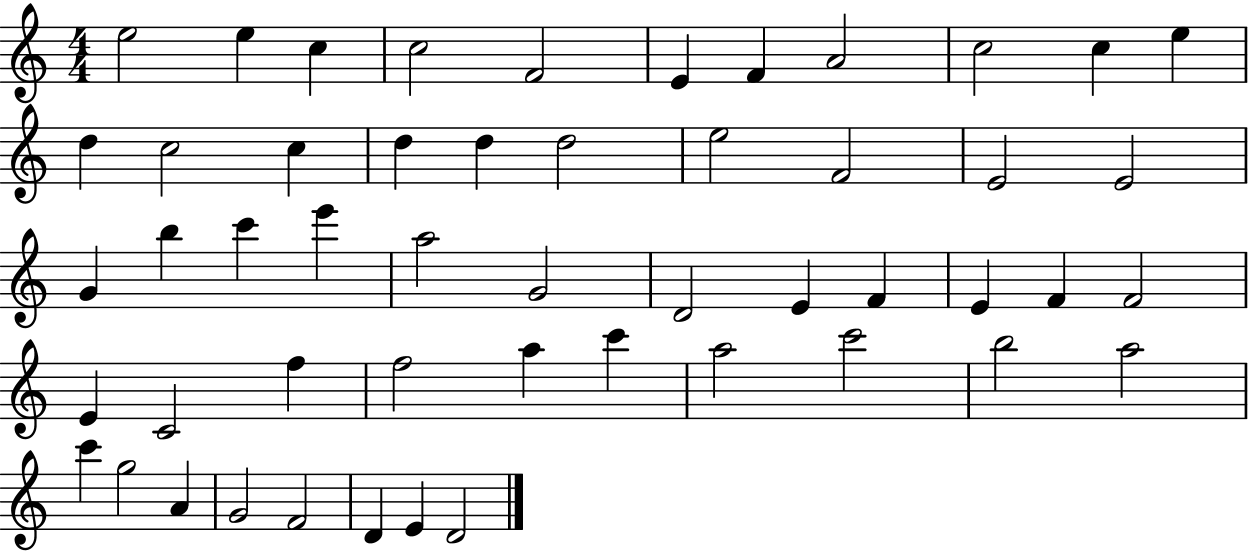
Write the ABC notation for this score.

X:1
T:
M:4/4
L:1/8
K:C
e4 e2 c2 | c4 F4 | E2 F2 A4 | c4 c2 e2 |
d2 c4 c2 | d2 d2 d4 | e4 F4 | E4 E4 |
G2 b2 c'2 e'2 | a4 G4 | D4 E2 F2 | E2 F2 F4 |
E2 C4 f2 | f4 a2 c'2 | a4 c'4 | b4 a4 |
c'2 g4 A2 | G4 F4 | D2 E2 D4 |]